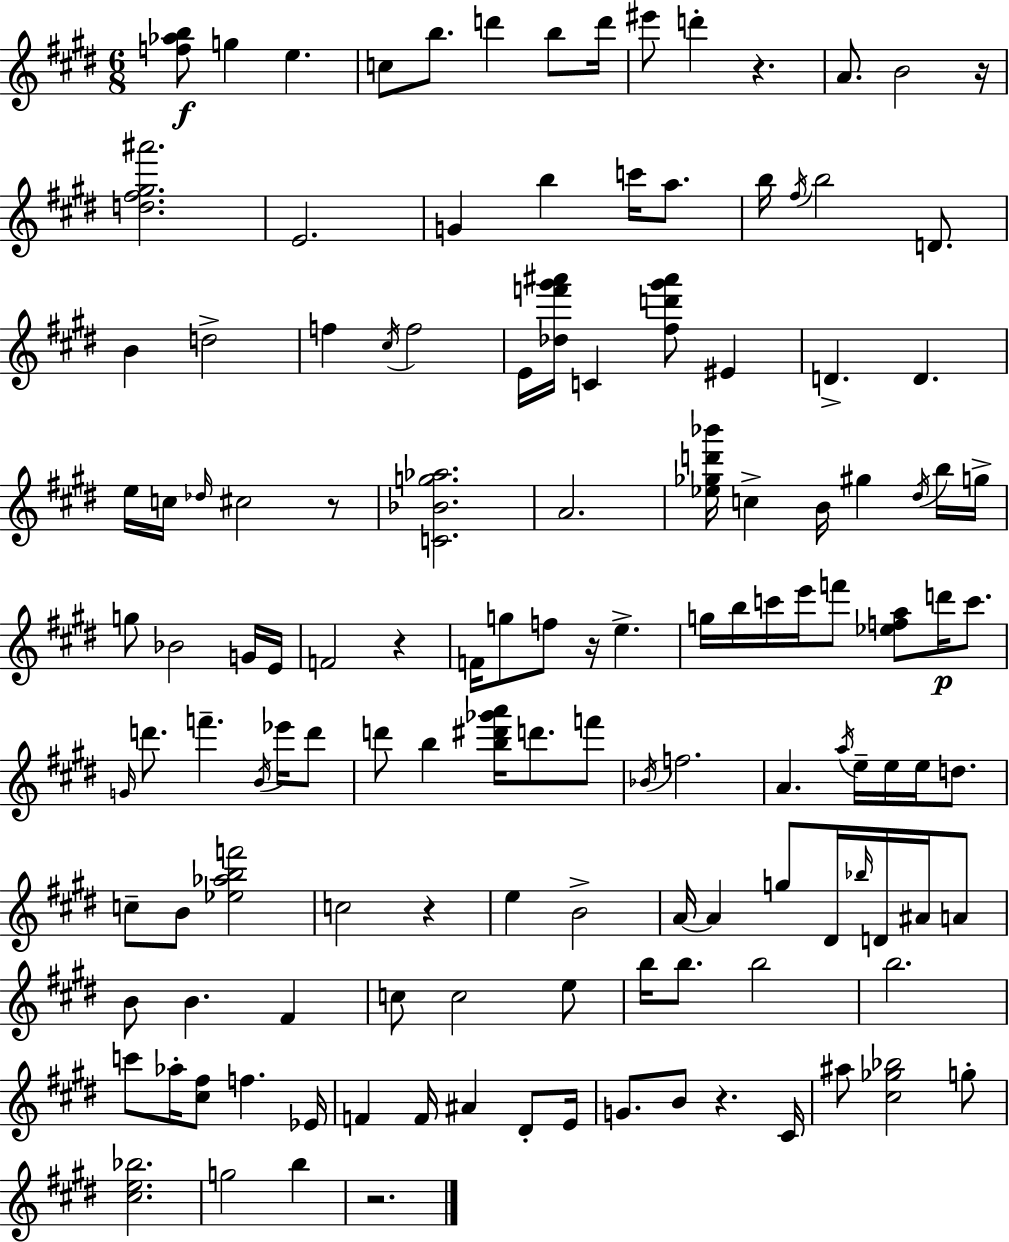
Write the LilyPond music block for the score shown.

{
  \clef treble
  \numericTimeSignature
  \time 6/8
  \key e \major
  <f'' aes'' b''>8\f g''4 e''4. | c''8 b''8. d'''4 b''8 d'''16 | eis'''8 d'''4-. r4. | a'8. b'2 r16 | \break <d'' fis'' gis'' ais'''>2. | e'2. | g'4 b''4 c'''16 a''8. | b''16 \acciaccatura { fis''16 } b''2 d'8. | \break b'4 d''2-> | f''4 \acciaccatura { cis''16 } f''2 | e'16 <des'' f''' gis''' ais'''>16 c'4 <fis'' d''' gis''' ais'''>8 eis'4 | d'4.-> d'4. | \break e''16 c''16 \grace { des''16 } cis''2 r8 | <c' bes' g'' aes''>2. | a'2. | <ees'' ges'' d''' bes'''>16 c''4-> b'16 gis''4 \acciaccatura { dis''16 } b''16 g''16-> | \break g''8 bes'2 g'16 e'16 | f'2 r4 | f'16 g''8 f''8 r16 e''4.-> | g''16 b''16 c'''16 e'''16 f'''8 <ees'' f'' a''>8 d'''16\p c'''8. | \break \grace { g'16 } d'''8. f'''4.-- \acciaccatura { b'16 } ees'''16 d'''8 | d'''8 b''4 <b'' dis''' ges''' a'''>16 d'''8. f'''8 | \acciaccatura { bes'16 } f''2. | a'4. \acciaccatura { a''16 } e''16-- e''16 e''16 d''8. | \break c''8-- b'8 <ees'' aes'' b'' f'''>2 | c''2 r4 | e''4 b'2-> | a'16~ a'4 g''8 dis'16 \grace { bes''16 } d'16 ais'16 a'8 | \break b'8 b'4. fis'4 | c''8 c''2 e''8 | b''16 b''8. b''2 | b''2. | \break c'''8 aes''16-. <cis'' fis''>8 f''4. ees'16 | f'4 f'16 ais'4 dis'8-. e'16 | g'8. b'8 r4. cis'16 | ais''8 <cis'' ges'' bes''>2 g''8-. | \break <cis'' e'' bes''>2. | g''2 b''4 | r2. | \bar "|."
}